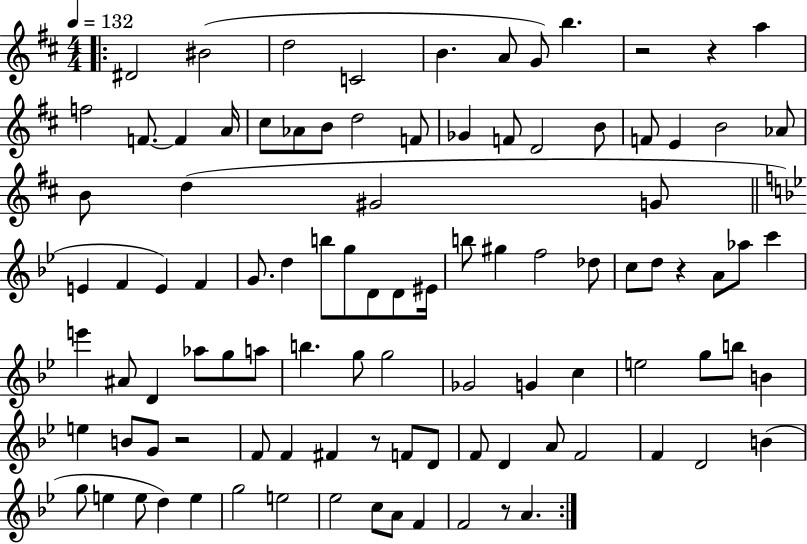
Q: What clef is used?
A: treble